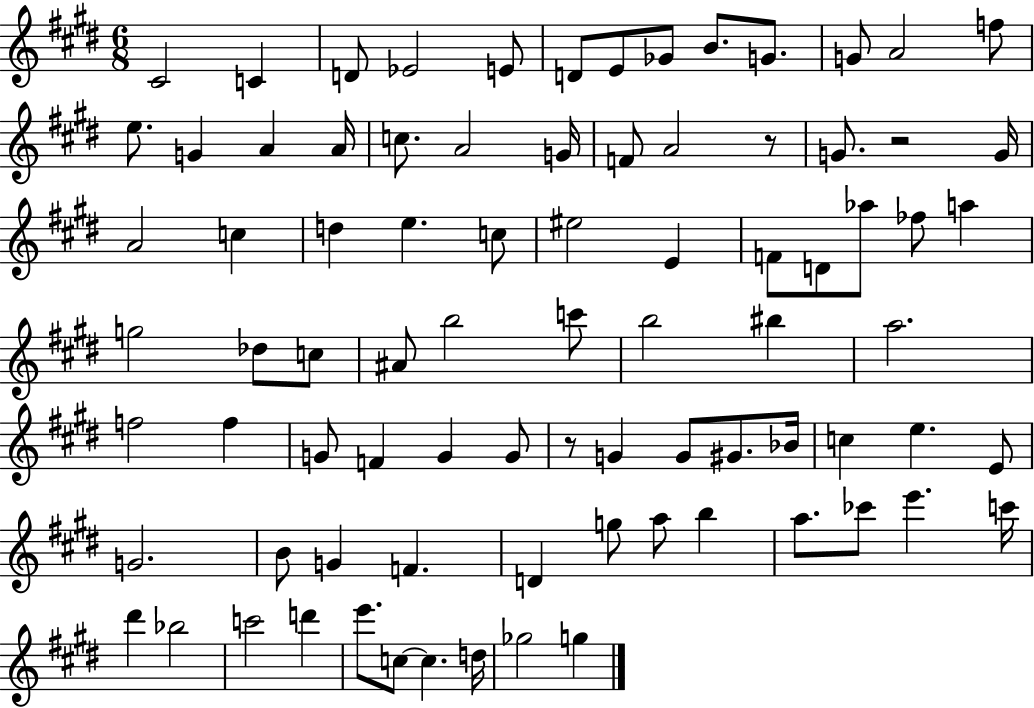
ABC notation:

X:1
T:
M:6/8
L:1/8
K:E
C4 =C2 | =D _E4 =E | =D E _G B3/2 =G3/2 | =G A4 =f |
e3/2 =G2 A2 A/2 | =c3/2 A4 =G/2 | =F A4 z | =G3/2 z4 =G/2 |
A4 =c2 | =d2 e3 =c | ^e4 =E2 | =F =D _a _f =a2 |
=g4 _d =c | ^A b4 =c' | b4 ^b2 | a6 |
=f4 =f2 | =G =F2 =G2 =G | z =G2 =G ^G3/2 _B/2 | =c2 e3 E |
=G6 | B =G2 =F3 | =D2 =g a b2 | a3/2 _c' e'3 =c'/2 |
d'2 _b4 | =c'4 =d'2 | e'3/2 =c- =c3 =d/2 | _g4 =g2 |]